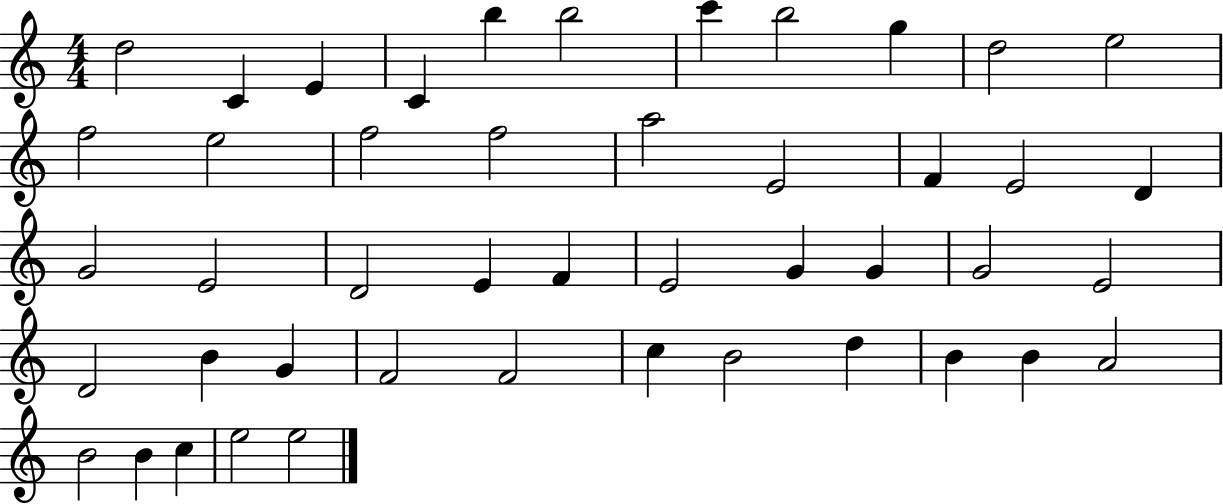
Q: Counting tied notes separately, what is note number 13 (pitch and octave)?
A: E5